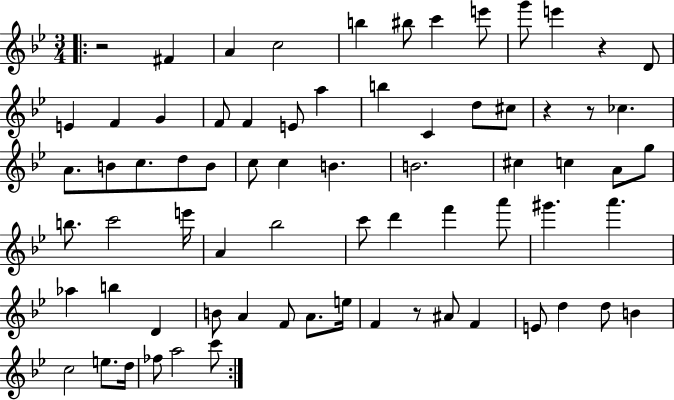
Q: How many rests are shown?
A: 5